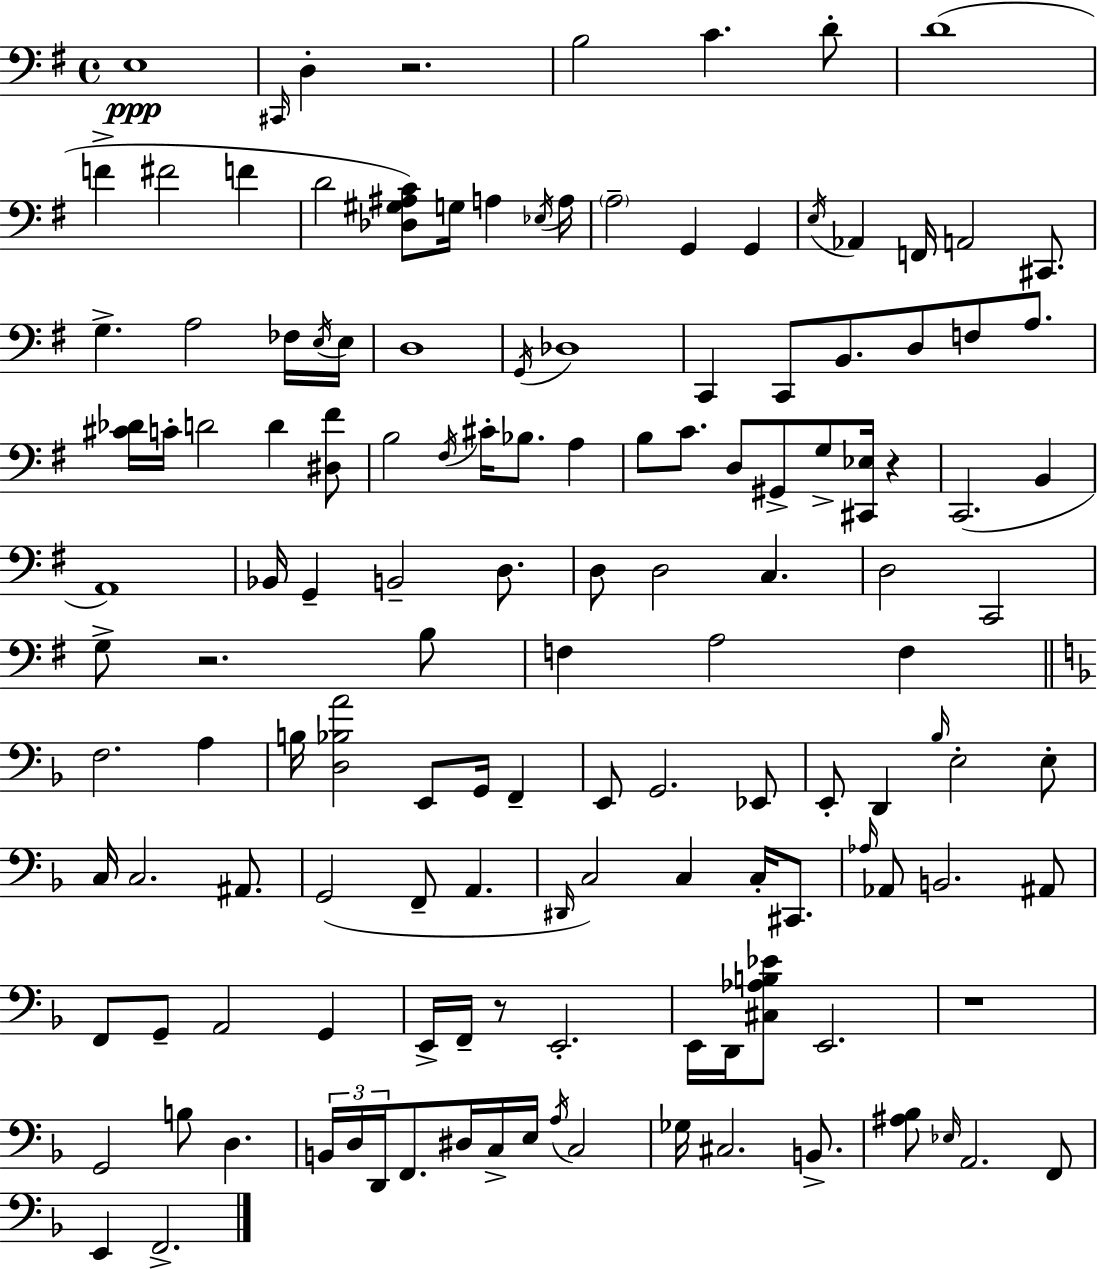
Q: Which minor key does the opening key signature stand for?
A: E minor